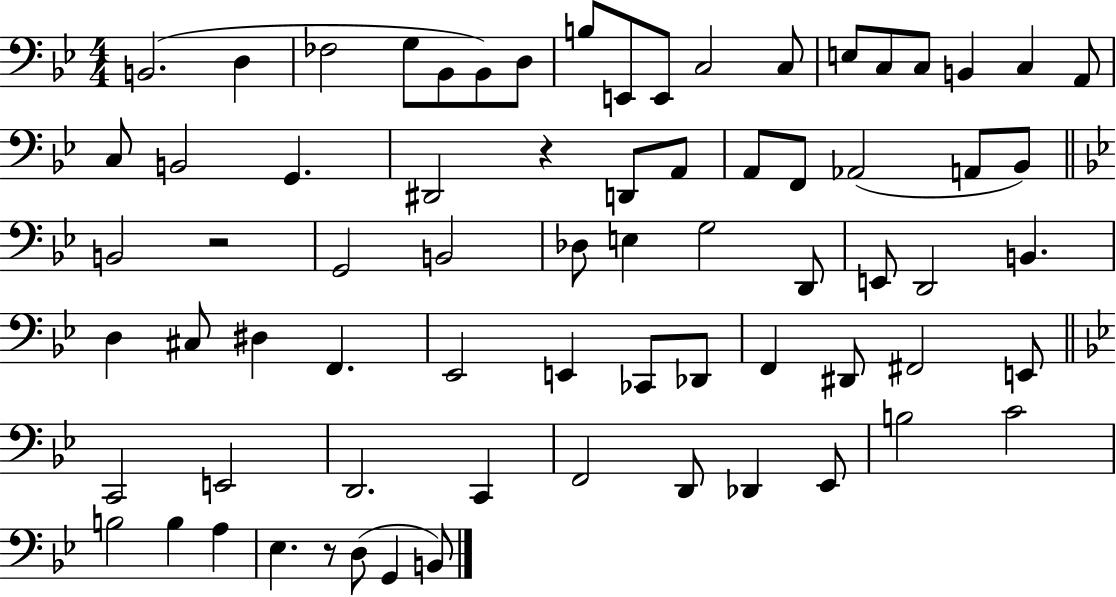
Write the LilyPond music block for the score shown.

{
  \clef bass
  \numericTimeSignature
  \time 4/4
  \key bes \major
  b,2.( d4 | fes2 g8 bes,8 bes,8) d8 | b8 e,8 e,8 c2 c8 | e8 c8 c8 b,4 c4 a,8 | \break c8 b,2 g,4. | dis,2 r4 d,8 a,8 | a,8 f,8 aes,2( a,8 bes,8) | \bar "||" \break \key bes \major b,2 r2 | g,2 b,2 | des8 e4 g2 d,8 | e,8 d,2 b,4. | \break d4 cis8 dis4 f,4. | ees,2 e,4 ces,8 des,8 | f,4 dis,8 fis,2 e,8 | \bar "||" \break \key g \minor c,2 e,2 | d,2. c,4 | f,2 d,8 des,4 ees,8 | b2 c'2 | \break b2 b4 a4 | ees4. r8 d8( g,4 b,8) | \bar "|."
}